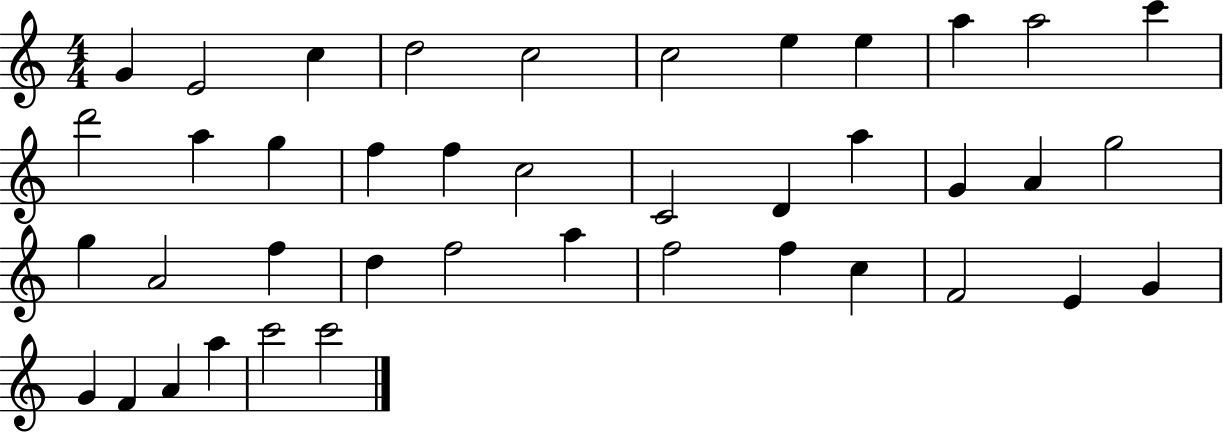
G4/q E4/h C5/q D5/h C5/h C5/h E5/q E5/q A5/q A5/h C6/q D6/h A5/q G5/q F5/q F5/q C5/h C4/h D4/q A5/q G4/q A4/q G5/h G5/q A4/h F5/q D5/q F5/h A5/q F5/h F5/q C5/q F4/h E4/q G4/q G4/q F4/q A4/q A5/q C6/h C6/h